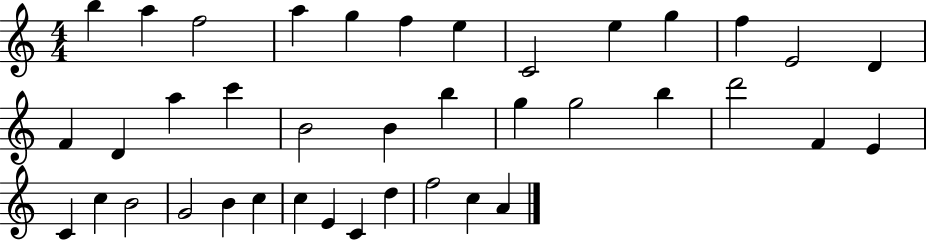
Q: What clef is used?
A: treble